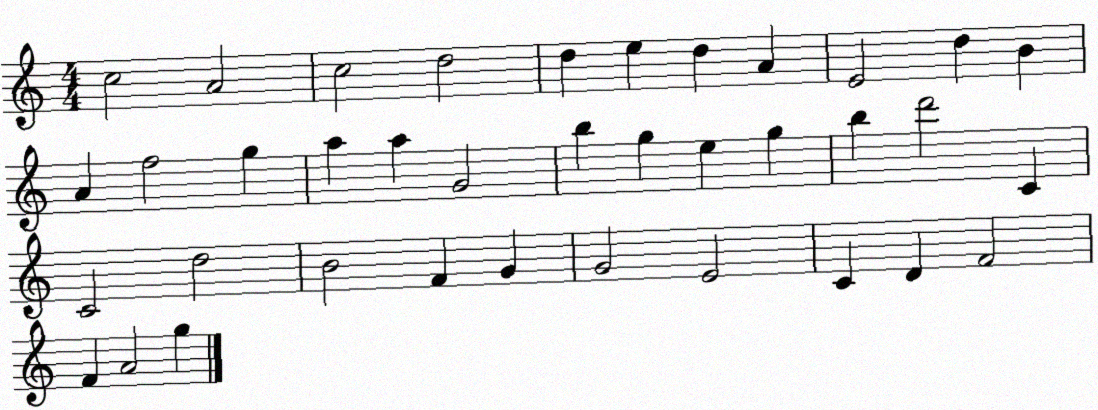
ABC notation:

X:1
T:
M:4/4
L:1/8
K:C
c4 A4 | c4 d4 | d2 e2 d2 A2 | E4 d2 B2 |
A2 f4 g2 | a2 a2 G4 | b2 g2 e2 g2 | b2 d'4 C2 |
C4 d4 | B4 F2 G2 | G4 E4 | C2 D2 F4 |
F2 A4 g2 |]